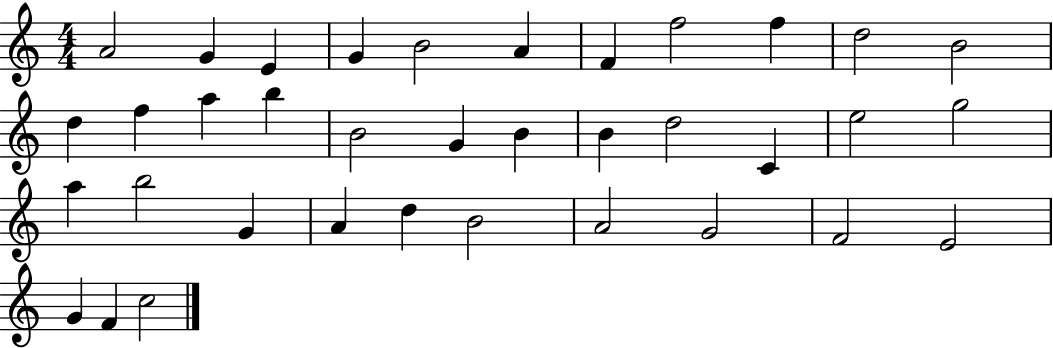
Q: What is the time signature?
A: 4/4